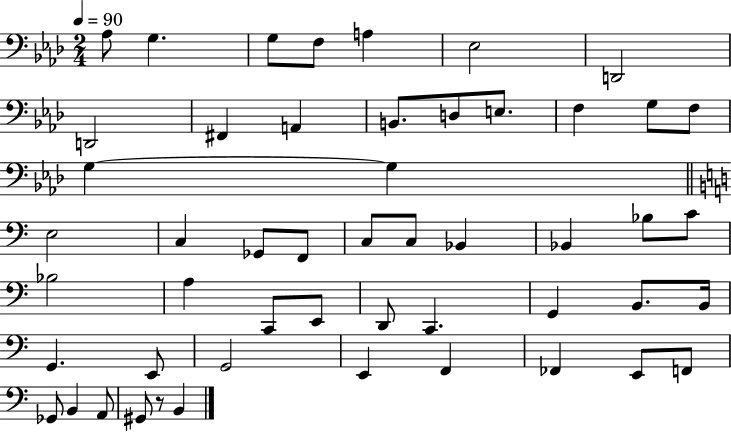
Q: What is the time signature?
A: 2/4